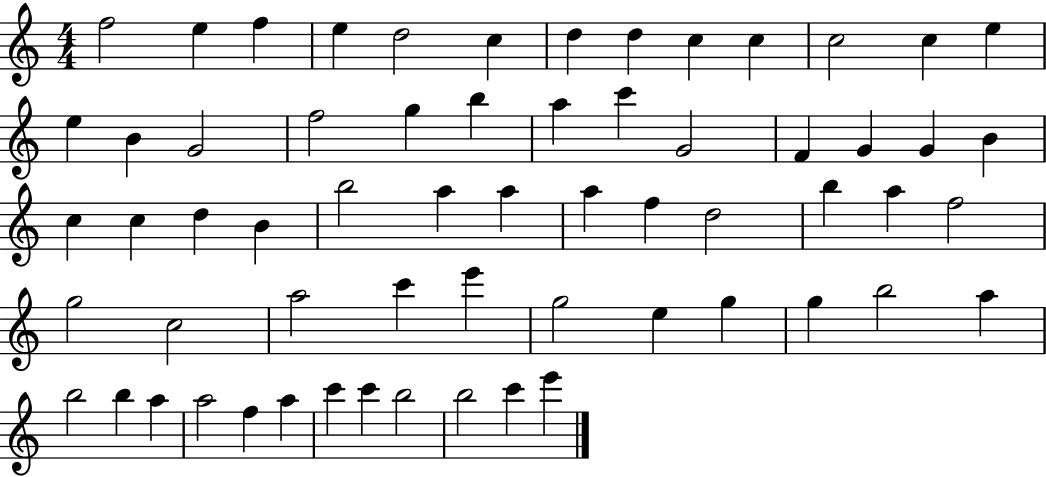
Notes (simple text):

F5/h E5/q F5/q E5/q D5/h C5/q D5/q D5/q C5/q C5/q C5/h C5/q E5/q E5/q B4/q G4/h F5/h G5/q B5/q A5/q C6/q G4/h F4/q G4/q G4/q B4/q C5/q C5/q D5/q B4/q B5/h A5/q A5/q A5/q F5/q D5/h B5/q A5/q F5/h G5/h C5/h A5/h C6/q E6/q G5/h E5/q G5/q G5/q B5/h A5/q B5/h B5/q A5/q A5/h F5/q A5/q C6/q C6/q B5/h B5/h C6/q E6/q